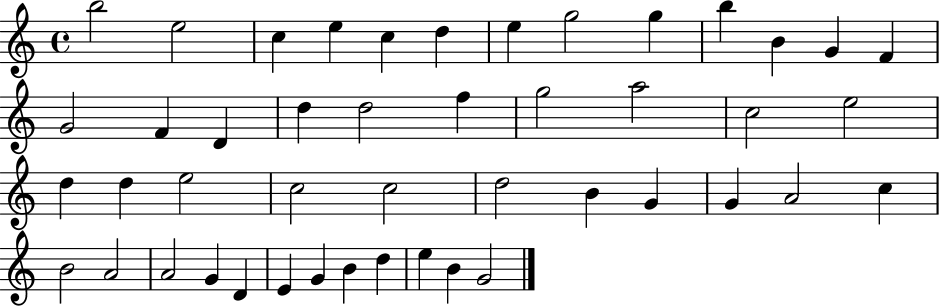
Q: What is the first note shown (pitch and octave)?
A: B5